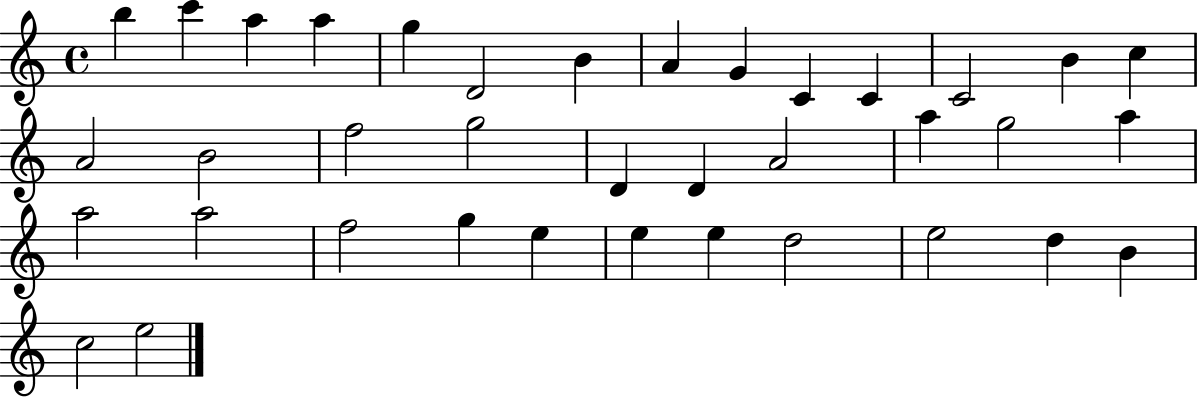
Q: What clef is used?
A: treble